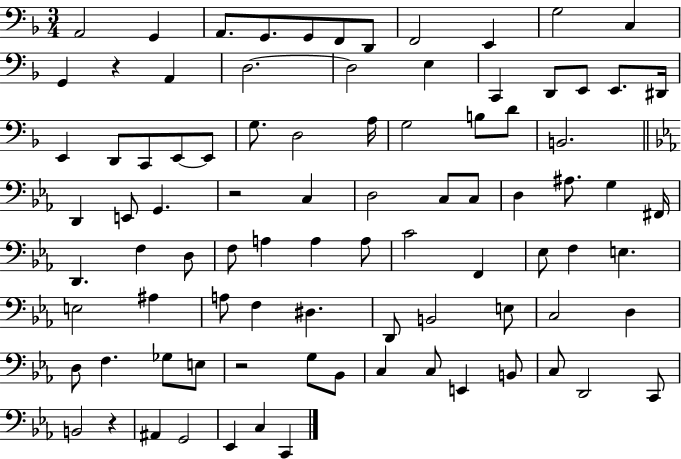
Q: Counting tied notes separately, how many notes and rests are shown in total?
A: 89